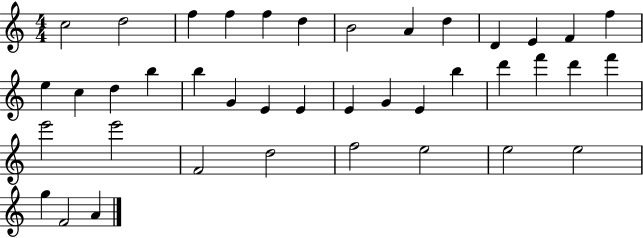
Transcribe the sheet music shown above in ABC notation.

X:1
T:
M:4/4
L:1/8
K:C
c4 d4 | f2 f2 f2 d2 | B4 A2 d2 | D2 E2 F2 f2 |
e2 c2 d2 b2 | b2 G2 E2 E2 | E2 G2 E2 b2 | d'2 f'2 d'2 f'2 |
e'4 e'4 | F4 d4 | f4 e4 | e4 e4 |
g2 F4 A2 |]